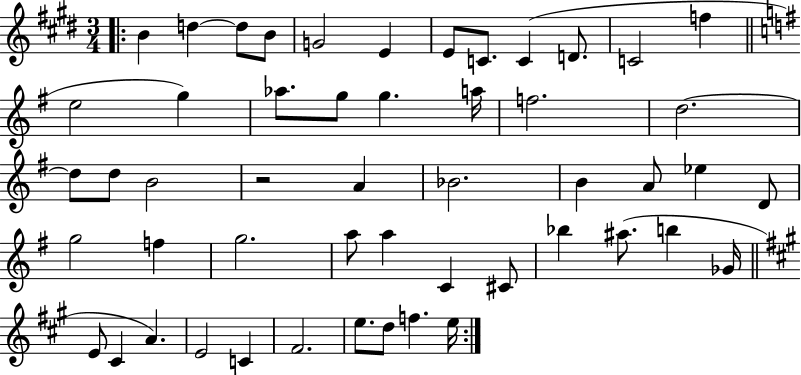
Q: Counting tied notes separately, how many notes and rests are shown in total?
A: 51